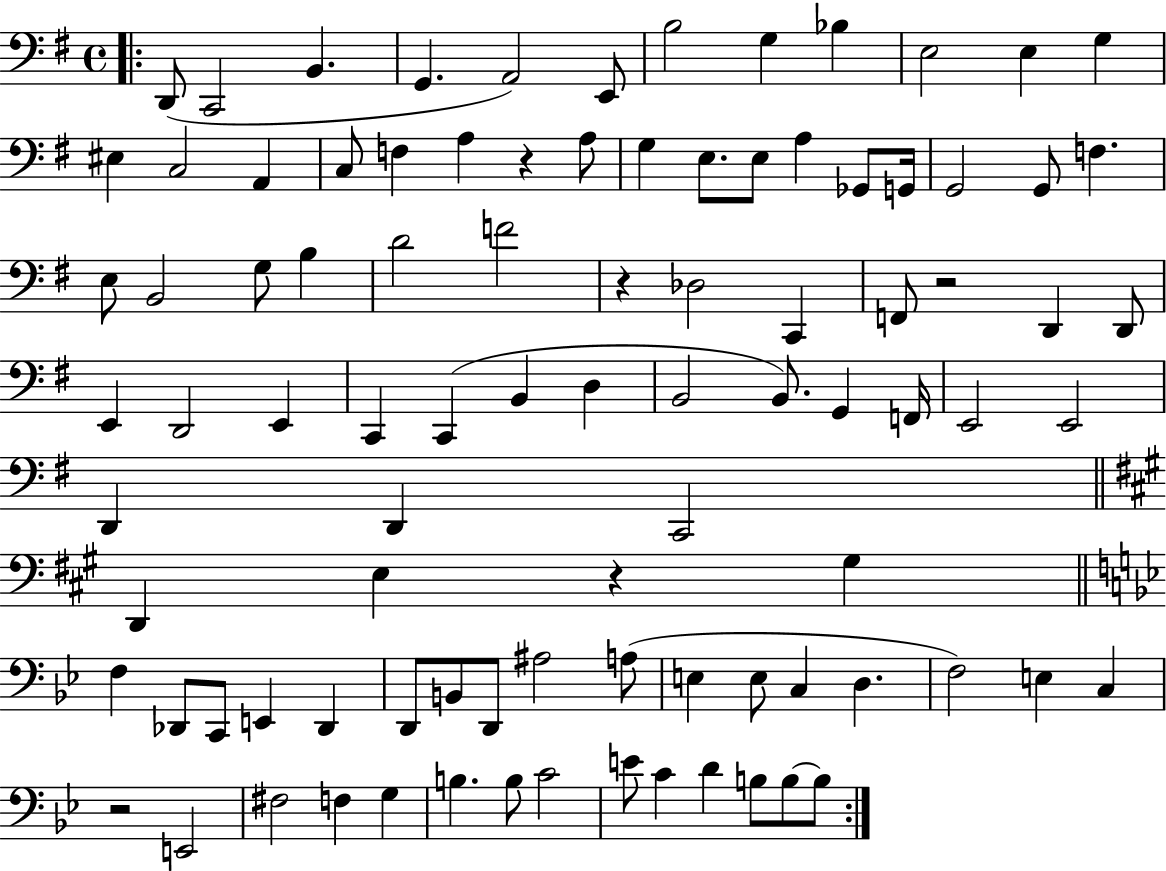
D2/e C2/h B2/q. G2/q. A2/h E2/e B3/h G3/q Bb3/q E3/h E3/q G3/q E#3/q C3/h A2/q C3/e F3/q A3/q R/q A3/e G3/q E3/e. E3/e A3/q Gb2/e G2/s G2/h G2/e F3/q. E3/e B2/h G3/e B3/q D4/h F4/h R/q Db3/h C2/q F2/e R/h D2/q D2/e E2/q D2/h E2/q C2/q C2/q B2/q D3/q B2/h B2/e. G2/q F2/s E2/h E2/h D2/q D2/q C2/h D2/q E3/q R/q G#3/q F3/q Db2/e C2/e E2/q Db2/q D2/e B2/e D2/e A#3/h A3/e E3/q E3/e C3/q D3/q. F3/h E3/q C3/q R/h E2/h F#3/h F3/q G3/q B3/q. B3/e C4/h E4/e C4/q D4/q B3/e B3/e B3/e